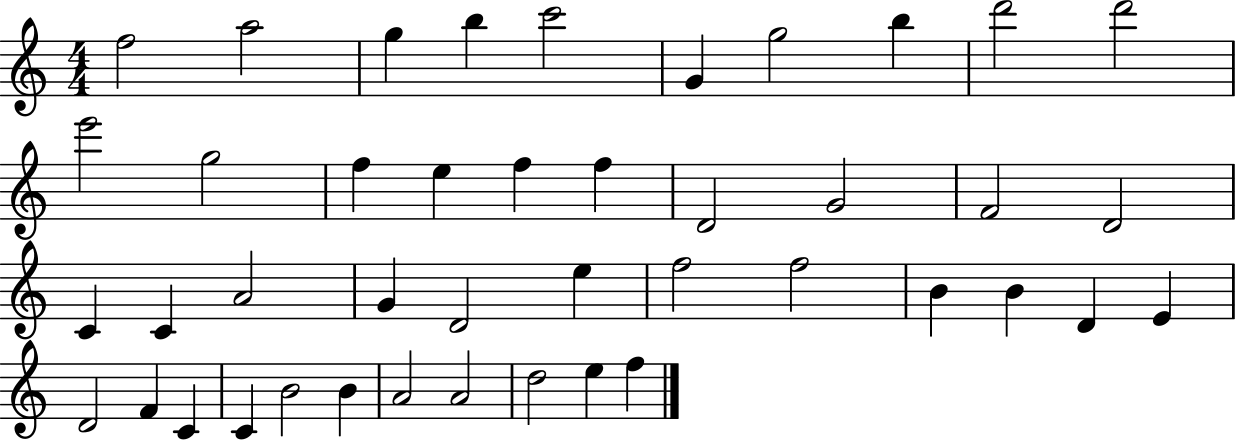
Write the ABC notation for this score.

X:1
T:
M:4/4
L:1/8
K:C
f4 a4 | g2 b2 c'4 | G2 g4 b2 | d'4 d'4 |
e'4 g4 | f2 e2 f2 f2 | D4 G4 | F4 D4 |
C2 C2 A4 | G2 D4 e2 | f4 f4 | B2 B2 D2 E2 |
D4 F2 C2 | C2 B4 B2 | A4 A4 | d4 e2 f2 |]